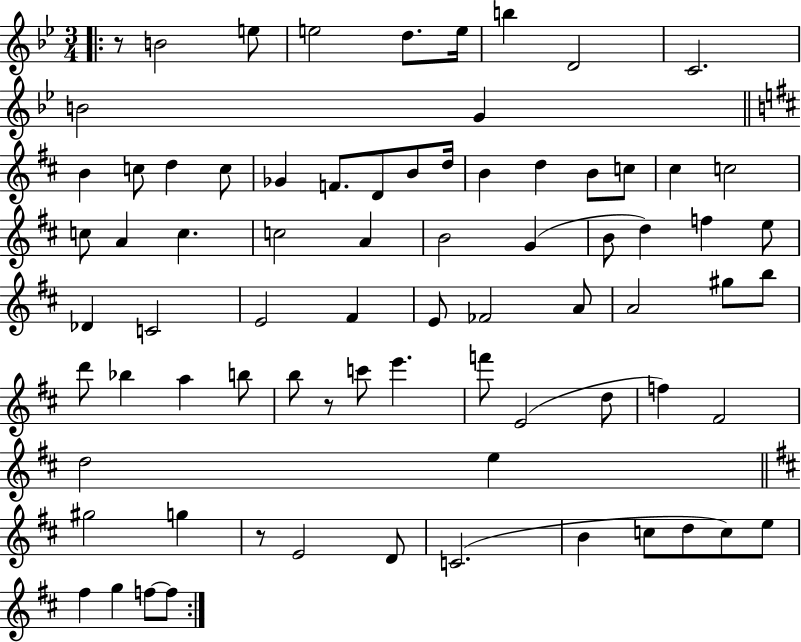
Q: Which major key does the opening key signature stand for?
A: Bb major